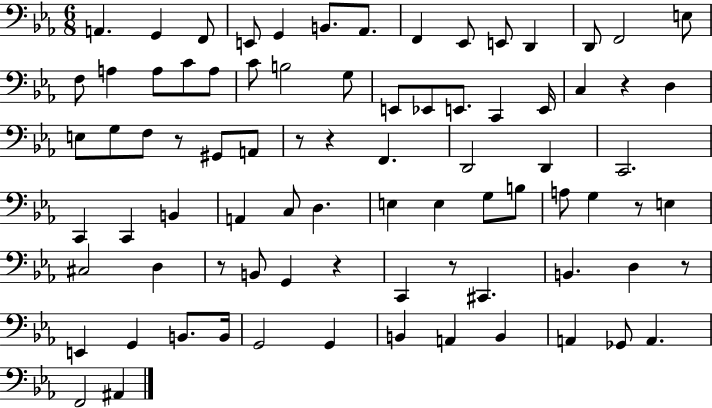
A2/q. G2/q F2/e E2/e G2/q B2/e. Ab2/e. F2/q Eb2/e E2/e D2/q D2/e F2/h E3/e F3/e A3/q A3/e C4/e A3/e C4/e B3/h G3/e E2/e Eb2/e E2/e. C2/q E2/s C3/q R/q D3/q E3/e G3/e F3/e R/e G#2/e A2/e R/e R/q F2/q. D2/h D2/q C2/h. C2/q C2/q B2/q A2/q C3/e D3/q. E3/q E3/q G3/e B3/e A3/e G3/q R/e E3/q C#3/h D3/q R/e B2/e G2/q R/q C2/q R/e C#2/q. B2/q. D3/q R/e E2/q G2/q B2/e. B2/s G2/h G2/q B2/q A2/q B2/q A2/q Gb2/e A2/q. F2/h A#2/q